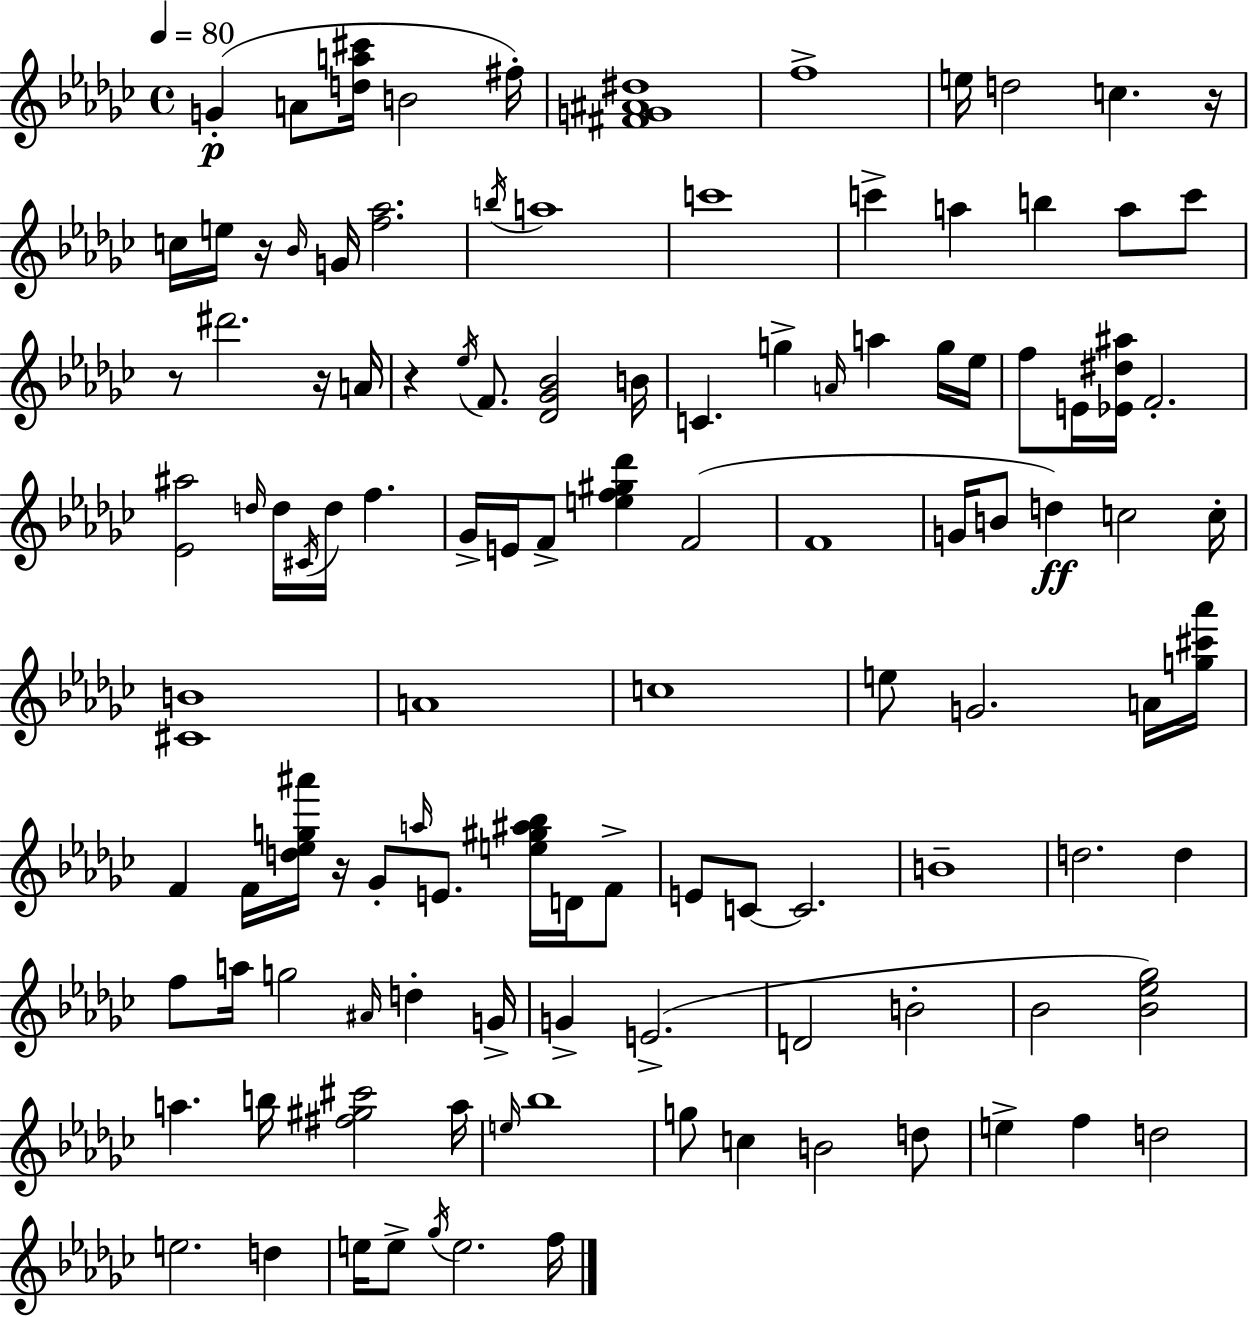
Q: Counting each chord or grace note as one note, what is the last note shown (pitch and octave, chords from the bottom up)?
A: F5